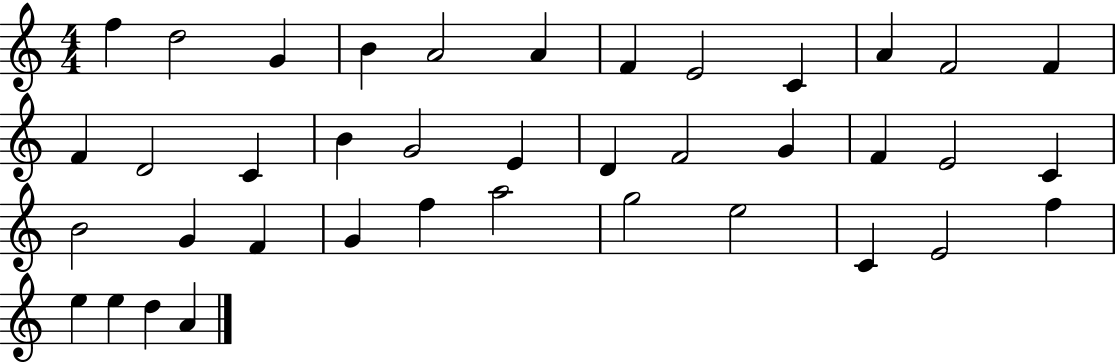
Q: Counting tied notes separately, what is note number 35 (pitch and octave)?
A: F5